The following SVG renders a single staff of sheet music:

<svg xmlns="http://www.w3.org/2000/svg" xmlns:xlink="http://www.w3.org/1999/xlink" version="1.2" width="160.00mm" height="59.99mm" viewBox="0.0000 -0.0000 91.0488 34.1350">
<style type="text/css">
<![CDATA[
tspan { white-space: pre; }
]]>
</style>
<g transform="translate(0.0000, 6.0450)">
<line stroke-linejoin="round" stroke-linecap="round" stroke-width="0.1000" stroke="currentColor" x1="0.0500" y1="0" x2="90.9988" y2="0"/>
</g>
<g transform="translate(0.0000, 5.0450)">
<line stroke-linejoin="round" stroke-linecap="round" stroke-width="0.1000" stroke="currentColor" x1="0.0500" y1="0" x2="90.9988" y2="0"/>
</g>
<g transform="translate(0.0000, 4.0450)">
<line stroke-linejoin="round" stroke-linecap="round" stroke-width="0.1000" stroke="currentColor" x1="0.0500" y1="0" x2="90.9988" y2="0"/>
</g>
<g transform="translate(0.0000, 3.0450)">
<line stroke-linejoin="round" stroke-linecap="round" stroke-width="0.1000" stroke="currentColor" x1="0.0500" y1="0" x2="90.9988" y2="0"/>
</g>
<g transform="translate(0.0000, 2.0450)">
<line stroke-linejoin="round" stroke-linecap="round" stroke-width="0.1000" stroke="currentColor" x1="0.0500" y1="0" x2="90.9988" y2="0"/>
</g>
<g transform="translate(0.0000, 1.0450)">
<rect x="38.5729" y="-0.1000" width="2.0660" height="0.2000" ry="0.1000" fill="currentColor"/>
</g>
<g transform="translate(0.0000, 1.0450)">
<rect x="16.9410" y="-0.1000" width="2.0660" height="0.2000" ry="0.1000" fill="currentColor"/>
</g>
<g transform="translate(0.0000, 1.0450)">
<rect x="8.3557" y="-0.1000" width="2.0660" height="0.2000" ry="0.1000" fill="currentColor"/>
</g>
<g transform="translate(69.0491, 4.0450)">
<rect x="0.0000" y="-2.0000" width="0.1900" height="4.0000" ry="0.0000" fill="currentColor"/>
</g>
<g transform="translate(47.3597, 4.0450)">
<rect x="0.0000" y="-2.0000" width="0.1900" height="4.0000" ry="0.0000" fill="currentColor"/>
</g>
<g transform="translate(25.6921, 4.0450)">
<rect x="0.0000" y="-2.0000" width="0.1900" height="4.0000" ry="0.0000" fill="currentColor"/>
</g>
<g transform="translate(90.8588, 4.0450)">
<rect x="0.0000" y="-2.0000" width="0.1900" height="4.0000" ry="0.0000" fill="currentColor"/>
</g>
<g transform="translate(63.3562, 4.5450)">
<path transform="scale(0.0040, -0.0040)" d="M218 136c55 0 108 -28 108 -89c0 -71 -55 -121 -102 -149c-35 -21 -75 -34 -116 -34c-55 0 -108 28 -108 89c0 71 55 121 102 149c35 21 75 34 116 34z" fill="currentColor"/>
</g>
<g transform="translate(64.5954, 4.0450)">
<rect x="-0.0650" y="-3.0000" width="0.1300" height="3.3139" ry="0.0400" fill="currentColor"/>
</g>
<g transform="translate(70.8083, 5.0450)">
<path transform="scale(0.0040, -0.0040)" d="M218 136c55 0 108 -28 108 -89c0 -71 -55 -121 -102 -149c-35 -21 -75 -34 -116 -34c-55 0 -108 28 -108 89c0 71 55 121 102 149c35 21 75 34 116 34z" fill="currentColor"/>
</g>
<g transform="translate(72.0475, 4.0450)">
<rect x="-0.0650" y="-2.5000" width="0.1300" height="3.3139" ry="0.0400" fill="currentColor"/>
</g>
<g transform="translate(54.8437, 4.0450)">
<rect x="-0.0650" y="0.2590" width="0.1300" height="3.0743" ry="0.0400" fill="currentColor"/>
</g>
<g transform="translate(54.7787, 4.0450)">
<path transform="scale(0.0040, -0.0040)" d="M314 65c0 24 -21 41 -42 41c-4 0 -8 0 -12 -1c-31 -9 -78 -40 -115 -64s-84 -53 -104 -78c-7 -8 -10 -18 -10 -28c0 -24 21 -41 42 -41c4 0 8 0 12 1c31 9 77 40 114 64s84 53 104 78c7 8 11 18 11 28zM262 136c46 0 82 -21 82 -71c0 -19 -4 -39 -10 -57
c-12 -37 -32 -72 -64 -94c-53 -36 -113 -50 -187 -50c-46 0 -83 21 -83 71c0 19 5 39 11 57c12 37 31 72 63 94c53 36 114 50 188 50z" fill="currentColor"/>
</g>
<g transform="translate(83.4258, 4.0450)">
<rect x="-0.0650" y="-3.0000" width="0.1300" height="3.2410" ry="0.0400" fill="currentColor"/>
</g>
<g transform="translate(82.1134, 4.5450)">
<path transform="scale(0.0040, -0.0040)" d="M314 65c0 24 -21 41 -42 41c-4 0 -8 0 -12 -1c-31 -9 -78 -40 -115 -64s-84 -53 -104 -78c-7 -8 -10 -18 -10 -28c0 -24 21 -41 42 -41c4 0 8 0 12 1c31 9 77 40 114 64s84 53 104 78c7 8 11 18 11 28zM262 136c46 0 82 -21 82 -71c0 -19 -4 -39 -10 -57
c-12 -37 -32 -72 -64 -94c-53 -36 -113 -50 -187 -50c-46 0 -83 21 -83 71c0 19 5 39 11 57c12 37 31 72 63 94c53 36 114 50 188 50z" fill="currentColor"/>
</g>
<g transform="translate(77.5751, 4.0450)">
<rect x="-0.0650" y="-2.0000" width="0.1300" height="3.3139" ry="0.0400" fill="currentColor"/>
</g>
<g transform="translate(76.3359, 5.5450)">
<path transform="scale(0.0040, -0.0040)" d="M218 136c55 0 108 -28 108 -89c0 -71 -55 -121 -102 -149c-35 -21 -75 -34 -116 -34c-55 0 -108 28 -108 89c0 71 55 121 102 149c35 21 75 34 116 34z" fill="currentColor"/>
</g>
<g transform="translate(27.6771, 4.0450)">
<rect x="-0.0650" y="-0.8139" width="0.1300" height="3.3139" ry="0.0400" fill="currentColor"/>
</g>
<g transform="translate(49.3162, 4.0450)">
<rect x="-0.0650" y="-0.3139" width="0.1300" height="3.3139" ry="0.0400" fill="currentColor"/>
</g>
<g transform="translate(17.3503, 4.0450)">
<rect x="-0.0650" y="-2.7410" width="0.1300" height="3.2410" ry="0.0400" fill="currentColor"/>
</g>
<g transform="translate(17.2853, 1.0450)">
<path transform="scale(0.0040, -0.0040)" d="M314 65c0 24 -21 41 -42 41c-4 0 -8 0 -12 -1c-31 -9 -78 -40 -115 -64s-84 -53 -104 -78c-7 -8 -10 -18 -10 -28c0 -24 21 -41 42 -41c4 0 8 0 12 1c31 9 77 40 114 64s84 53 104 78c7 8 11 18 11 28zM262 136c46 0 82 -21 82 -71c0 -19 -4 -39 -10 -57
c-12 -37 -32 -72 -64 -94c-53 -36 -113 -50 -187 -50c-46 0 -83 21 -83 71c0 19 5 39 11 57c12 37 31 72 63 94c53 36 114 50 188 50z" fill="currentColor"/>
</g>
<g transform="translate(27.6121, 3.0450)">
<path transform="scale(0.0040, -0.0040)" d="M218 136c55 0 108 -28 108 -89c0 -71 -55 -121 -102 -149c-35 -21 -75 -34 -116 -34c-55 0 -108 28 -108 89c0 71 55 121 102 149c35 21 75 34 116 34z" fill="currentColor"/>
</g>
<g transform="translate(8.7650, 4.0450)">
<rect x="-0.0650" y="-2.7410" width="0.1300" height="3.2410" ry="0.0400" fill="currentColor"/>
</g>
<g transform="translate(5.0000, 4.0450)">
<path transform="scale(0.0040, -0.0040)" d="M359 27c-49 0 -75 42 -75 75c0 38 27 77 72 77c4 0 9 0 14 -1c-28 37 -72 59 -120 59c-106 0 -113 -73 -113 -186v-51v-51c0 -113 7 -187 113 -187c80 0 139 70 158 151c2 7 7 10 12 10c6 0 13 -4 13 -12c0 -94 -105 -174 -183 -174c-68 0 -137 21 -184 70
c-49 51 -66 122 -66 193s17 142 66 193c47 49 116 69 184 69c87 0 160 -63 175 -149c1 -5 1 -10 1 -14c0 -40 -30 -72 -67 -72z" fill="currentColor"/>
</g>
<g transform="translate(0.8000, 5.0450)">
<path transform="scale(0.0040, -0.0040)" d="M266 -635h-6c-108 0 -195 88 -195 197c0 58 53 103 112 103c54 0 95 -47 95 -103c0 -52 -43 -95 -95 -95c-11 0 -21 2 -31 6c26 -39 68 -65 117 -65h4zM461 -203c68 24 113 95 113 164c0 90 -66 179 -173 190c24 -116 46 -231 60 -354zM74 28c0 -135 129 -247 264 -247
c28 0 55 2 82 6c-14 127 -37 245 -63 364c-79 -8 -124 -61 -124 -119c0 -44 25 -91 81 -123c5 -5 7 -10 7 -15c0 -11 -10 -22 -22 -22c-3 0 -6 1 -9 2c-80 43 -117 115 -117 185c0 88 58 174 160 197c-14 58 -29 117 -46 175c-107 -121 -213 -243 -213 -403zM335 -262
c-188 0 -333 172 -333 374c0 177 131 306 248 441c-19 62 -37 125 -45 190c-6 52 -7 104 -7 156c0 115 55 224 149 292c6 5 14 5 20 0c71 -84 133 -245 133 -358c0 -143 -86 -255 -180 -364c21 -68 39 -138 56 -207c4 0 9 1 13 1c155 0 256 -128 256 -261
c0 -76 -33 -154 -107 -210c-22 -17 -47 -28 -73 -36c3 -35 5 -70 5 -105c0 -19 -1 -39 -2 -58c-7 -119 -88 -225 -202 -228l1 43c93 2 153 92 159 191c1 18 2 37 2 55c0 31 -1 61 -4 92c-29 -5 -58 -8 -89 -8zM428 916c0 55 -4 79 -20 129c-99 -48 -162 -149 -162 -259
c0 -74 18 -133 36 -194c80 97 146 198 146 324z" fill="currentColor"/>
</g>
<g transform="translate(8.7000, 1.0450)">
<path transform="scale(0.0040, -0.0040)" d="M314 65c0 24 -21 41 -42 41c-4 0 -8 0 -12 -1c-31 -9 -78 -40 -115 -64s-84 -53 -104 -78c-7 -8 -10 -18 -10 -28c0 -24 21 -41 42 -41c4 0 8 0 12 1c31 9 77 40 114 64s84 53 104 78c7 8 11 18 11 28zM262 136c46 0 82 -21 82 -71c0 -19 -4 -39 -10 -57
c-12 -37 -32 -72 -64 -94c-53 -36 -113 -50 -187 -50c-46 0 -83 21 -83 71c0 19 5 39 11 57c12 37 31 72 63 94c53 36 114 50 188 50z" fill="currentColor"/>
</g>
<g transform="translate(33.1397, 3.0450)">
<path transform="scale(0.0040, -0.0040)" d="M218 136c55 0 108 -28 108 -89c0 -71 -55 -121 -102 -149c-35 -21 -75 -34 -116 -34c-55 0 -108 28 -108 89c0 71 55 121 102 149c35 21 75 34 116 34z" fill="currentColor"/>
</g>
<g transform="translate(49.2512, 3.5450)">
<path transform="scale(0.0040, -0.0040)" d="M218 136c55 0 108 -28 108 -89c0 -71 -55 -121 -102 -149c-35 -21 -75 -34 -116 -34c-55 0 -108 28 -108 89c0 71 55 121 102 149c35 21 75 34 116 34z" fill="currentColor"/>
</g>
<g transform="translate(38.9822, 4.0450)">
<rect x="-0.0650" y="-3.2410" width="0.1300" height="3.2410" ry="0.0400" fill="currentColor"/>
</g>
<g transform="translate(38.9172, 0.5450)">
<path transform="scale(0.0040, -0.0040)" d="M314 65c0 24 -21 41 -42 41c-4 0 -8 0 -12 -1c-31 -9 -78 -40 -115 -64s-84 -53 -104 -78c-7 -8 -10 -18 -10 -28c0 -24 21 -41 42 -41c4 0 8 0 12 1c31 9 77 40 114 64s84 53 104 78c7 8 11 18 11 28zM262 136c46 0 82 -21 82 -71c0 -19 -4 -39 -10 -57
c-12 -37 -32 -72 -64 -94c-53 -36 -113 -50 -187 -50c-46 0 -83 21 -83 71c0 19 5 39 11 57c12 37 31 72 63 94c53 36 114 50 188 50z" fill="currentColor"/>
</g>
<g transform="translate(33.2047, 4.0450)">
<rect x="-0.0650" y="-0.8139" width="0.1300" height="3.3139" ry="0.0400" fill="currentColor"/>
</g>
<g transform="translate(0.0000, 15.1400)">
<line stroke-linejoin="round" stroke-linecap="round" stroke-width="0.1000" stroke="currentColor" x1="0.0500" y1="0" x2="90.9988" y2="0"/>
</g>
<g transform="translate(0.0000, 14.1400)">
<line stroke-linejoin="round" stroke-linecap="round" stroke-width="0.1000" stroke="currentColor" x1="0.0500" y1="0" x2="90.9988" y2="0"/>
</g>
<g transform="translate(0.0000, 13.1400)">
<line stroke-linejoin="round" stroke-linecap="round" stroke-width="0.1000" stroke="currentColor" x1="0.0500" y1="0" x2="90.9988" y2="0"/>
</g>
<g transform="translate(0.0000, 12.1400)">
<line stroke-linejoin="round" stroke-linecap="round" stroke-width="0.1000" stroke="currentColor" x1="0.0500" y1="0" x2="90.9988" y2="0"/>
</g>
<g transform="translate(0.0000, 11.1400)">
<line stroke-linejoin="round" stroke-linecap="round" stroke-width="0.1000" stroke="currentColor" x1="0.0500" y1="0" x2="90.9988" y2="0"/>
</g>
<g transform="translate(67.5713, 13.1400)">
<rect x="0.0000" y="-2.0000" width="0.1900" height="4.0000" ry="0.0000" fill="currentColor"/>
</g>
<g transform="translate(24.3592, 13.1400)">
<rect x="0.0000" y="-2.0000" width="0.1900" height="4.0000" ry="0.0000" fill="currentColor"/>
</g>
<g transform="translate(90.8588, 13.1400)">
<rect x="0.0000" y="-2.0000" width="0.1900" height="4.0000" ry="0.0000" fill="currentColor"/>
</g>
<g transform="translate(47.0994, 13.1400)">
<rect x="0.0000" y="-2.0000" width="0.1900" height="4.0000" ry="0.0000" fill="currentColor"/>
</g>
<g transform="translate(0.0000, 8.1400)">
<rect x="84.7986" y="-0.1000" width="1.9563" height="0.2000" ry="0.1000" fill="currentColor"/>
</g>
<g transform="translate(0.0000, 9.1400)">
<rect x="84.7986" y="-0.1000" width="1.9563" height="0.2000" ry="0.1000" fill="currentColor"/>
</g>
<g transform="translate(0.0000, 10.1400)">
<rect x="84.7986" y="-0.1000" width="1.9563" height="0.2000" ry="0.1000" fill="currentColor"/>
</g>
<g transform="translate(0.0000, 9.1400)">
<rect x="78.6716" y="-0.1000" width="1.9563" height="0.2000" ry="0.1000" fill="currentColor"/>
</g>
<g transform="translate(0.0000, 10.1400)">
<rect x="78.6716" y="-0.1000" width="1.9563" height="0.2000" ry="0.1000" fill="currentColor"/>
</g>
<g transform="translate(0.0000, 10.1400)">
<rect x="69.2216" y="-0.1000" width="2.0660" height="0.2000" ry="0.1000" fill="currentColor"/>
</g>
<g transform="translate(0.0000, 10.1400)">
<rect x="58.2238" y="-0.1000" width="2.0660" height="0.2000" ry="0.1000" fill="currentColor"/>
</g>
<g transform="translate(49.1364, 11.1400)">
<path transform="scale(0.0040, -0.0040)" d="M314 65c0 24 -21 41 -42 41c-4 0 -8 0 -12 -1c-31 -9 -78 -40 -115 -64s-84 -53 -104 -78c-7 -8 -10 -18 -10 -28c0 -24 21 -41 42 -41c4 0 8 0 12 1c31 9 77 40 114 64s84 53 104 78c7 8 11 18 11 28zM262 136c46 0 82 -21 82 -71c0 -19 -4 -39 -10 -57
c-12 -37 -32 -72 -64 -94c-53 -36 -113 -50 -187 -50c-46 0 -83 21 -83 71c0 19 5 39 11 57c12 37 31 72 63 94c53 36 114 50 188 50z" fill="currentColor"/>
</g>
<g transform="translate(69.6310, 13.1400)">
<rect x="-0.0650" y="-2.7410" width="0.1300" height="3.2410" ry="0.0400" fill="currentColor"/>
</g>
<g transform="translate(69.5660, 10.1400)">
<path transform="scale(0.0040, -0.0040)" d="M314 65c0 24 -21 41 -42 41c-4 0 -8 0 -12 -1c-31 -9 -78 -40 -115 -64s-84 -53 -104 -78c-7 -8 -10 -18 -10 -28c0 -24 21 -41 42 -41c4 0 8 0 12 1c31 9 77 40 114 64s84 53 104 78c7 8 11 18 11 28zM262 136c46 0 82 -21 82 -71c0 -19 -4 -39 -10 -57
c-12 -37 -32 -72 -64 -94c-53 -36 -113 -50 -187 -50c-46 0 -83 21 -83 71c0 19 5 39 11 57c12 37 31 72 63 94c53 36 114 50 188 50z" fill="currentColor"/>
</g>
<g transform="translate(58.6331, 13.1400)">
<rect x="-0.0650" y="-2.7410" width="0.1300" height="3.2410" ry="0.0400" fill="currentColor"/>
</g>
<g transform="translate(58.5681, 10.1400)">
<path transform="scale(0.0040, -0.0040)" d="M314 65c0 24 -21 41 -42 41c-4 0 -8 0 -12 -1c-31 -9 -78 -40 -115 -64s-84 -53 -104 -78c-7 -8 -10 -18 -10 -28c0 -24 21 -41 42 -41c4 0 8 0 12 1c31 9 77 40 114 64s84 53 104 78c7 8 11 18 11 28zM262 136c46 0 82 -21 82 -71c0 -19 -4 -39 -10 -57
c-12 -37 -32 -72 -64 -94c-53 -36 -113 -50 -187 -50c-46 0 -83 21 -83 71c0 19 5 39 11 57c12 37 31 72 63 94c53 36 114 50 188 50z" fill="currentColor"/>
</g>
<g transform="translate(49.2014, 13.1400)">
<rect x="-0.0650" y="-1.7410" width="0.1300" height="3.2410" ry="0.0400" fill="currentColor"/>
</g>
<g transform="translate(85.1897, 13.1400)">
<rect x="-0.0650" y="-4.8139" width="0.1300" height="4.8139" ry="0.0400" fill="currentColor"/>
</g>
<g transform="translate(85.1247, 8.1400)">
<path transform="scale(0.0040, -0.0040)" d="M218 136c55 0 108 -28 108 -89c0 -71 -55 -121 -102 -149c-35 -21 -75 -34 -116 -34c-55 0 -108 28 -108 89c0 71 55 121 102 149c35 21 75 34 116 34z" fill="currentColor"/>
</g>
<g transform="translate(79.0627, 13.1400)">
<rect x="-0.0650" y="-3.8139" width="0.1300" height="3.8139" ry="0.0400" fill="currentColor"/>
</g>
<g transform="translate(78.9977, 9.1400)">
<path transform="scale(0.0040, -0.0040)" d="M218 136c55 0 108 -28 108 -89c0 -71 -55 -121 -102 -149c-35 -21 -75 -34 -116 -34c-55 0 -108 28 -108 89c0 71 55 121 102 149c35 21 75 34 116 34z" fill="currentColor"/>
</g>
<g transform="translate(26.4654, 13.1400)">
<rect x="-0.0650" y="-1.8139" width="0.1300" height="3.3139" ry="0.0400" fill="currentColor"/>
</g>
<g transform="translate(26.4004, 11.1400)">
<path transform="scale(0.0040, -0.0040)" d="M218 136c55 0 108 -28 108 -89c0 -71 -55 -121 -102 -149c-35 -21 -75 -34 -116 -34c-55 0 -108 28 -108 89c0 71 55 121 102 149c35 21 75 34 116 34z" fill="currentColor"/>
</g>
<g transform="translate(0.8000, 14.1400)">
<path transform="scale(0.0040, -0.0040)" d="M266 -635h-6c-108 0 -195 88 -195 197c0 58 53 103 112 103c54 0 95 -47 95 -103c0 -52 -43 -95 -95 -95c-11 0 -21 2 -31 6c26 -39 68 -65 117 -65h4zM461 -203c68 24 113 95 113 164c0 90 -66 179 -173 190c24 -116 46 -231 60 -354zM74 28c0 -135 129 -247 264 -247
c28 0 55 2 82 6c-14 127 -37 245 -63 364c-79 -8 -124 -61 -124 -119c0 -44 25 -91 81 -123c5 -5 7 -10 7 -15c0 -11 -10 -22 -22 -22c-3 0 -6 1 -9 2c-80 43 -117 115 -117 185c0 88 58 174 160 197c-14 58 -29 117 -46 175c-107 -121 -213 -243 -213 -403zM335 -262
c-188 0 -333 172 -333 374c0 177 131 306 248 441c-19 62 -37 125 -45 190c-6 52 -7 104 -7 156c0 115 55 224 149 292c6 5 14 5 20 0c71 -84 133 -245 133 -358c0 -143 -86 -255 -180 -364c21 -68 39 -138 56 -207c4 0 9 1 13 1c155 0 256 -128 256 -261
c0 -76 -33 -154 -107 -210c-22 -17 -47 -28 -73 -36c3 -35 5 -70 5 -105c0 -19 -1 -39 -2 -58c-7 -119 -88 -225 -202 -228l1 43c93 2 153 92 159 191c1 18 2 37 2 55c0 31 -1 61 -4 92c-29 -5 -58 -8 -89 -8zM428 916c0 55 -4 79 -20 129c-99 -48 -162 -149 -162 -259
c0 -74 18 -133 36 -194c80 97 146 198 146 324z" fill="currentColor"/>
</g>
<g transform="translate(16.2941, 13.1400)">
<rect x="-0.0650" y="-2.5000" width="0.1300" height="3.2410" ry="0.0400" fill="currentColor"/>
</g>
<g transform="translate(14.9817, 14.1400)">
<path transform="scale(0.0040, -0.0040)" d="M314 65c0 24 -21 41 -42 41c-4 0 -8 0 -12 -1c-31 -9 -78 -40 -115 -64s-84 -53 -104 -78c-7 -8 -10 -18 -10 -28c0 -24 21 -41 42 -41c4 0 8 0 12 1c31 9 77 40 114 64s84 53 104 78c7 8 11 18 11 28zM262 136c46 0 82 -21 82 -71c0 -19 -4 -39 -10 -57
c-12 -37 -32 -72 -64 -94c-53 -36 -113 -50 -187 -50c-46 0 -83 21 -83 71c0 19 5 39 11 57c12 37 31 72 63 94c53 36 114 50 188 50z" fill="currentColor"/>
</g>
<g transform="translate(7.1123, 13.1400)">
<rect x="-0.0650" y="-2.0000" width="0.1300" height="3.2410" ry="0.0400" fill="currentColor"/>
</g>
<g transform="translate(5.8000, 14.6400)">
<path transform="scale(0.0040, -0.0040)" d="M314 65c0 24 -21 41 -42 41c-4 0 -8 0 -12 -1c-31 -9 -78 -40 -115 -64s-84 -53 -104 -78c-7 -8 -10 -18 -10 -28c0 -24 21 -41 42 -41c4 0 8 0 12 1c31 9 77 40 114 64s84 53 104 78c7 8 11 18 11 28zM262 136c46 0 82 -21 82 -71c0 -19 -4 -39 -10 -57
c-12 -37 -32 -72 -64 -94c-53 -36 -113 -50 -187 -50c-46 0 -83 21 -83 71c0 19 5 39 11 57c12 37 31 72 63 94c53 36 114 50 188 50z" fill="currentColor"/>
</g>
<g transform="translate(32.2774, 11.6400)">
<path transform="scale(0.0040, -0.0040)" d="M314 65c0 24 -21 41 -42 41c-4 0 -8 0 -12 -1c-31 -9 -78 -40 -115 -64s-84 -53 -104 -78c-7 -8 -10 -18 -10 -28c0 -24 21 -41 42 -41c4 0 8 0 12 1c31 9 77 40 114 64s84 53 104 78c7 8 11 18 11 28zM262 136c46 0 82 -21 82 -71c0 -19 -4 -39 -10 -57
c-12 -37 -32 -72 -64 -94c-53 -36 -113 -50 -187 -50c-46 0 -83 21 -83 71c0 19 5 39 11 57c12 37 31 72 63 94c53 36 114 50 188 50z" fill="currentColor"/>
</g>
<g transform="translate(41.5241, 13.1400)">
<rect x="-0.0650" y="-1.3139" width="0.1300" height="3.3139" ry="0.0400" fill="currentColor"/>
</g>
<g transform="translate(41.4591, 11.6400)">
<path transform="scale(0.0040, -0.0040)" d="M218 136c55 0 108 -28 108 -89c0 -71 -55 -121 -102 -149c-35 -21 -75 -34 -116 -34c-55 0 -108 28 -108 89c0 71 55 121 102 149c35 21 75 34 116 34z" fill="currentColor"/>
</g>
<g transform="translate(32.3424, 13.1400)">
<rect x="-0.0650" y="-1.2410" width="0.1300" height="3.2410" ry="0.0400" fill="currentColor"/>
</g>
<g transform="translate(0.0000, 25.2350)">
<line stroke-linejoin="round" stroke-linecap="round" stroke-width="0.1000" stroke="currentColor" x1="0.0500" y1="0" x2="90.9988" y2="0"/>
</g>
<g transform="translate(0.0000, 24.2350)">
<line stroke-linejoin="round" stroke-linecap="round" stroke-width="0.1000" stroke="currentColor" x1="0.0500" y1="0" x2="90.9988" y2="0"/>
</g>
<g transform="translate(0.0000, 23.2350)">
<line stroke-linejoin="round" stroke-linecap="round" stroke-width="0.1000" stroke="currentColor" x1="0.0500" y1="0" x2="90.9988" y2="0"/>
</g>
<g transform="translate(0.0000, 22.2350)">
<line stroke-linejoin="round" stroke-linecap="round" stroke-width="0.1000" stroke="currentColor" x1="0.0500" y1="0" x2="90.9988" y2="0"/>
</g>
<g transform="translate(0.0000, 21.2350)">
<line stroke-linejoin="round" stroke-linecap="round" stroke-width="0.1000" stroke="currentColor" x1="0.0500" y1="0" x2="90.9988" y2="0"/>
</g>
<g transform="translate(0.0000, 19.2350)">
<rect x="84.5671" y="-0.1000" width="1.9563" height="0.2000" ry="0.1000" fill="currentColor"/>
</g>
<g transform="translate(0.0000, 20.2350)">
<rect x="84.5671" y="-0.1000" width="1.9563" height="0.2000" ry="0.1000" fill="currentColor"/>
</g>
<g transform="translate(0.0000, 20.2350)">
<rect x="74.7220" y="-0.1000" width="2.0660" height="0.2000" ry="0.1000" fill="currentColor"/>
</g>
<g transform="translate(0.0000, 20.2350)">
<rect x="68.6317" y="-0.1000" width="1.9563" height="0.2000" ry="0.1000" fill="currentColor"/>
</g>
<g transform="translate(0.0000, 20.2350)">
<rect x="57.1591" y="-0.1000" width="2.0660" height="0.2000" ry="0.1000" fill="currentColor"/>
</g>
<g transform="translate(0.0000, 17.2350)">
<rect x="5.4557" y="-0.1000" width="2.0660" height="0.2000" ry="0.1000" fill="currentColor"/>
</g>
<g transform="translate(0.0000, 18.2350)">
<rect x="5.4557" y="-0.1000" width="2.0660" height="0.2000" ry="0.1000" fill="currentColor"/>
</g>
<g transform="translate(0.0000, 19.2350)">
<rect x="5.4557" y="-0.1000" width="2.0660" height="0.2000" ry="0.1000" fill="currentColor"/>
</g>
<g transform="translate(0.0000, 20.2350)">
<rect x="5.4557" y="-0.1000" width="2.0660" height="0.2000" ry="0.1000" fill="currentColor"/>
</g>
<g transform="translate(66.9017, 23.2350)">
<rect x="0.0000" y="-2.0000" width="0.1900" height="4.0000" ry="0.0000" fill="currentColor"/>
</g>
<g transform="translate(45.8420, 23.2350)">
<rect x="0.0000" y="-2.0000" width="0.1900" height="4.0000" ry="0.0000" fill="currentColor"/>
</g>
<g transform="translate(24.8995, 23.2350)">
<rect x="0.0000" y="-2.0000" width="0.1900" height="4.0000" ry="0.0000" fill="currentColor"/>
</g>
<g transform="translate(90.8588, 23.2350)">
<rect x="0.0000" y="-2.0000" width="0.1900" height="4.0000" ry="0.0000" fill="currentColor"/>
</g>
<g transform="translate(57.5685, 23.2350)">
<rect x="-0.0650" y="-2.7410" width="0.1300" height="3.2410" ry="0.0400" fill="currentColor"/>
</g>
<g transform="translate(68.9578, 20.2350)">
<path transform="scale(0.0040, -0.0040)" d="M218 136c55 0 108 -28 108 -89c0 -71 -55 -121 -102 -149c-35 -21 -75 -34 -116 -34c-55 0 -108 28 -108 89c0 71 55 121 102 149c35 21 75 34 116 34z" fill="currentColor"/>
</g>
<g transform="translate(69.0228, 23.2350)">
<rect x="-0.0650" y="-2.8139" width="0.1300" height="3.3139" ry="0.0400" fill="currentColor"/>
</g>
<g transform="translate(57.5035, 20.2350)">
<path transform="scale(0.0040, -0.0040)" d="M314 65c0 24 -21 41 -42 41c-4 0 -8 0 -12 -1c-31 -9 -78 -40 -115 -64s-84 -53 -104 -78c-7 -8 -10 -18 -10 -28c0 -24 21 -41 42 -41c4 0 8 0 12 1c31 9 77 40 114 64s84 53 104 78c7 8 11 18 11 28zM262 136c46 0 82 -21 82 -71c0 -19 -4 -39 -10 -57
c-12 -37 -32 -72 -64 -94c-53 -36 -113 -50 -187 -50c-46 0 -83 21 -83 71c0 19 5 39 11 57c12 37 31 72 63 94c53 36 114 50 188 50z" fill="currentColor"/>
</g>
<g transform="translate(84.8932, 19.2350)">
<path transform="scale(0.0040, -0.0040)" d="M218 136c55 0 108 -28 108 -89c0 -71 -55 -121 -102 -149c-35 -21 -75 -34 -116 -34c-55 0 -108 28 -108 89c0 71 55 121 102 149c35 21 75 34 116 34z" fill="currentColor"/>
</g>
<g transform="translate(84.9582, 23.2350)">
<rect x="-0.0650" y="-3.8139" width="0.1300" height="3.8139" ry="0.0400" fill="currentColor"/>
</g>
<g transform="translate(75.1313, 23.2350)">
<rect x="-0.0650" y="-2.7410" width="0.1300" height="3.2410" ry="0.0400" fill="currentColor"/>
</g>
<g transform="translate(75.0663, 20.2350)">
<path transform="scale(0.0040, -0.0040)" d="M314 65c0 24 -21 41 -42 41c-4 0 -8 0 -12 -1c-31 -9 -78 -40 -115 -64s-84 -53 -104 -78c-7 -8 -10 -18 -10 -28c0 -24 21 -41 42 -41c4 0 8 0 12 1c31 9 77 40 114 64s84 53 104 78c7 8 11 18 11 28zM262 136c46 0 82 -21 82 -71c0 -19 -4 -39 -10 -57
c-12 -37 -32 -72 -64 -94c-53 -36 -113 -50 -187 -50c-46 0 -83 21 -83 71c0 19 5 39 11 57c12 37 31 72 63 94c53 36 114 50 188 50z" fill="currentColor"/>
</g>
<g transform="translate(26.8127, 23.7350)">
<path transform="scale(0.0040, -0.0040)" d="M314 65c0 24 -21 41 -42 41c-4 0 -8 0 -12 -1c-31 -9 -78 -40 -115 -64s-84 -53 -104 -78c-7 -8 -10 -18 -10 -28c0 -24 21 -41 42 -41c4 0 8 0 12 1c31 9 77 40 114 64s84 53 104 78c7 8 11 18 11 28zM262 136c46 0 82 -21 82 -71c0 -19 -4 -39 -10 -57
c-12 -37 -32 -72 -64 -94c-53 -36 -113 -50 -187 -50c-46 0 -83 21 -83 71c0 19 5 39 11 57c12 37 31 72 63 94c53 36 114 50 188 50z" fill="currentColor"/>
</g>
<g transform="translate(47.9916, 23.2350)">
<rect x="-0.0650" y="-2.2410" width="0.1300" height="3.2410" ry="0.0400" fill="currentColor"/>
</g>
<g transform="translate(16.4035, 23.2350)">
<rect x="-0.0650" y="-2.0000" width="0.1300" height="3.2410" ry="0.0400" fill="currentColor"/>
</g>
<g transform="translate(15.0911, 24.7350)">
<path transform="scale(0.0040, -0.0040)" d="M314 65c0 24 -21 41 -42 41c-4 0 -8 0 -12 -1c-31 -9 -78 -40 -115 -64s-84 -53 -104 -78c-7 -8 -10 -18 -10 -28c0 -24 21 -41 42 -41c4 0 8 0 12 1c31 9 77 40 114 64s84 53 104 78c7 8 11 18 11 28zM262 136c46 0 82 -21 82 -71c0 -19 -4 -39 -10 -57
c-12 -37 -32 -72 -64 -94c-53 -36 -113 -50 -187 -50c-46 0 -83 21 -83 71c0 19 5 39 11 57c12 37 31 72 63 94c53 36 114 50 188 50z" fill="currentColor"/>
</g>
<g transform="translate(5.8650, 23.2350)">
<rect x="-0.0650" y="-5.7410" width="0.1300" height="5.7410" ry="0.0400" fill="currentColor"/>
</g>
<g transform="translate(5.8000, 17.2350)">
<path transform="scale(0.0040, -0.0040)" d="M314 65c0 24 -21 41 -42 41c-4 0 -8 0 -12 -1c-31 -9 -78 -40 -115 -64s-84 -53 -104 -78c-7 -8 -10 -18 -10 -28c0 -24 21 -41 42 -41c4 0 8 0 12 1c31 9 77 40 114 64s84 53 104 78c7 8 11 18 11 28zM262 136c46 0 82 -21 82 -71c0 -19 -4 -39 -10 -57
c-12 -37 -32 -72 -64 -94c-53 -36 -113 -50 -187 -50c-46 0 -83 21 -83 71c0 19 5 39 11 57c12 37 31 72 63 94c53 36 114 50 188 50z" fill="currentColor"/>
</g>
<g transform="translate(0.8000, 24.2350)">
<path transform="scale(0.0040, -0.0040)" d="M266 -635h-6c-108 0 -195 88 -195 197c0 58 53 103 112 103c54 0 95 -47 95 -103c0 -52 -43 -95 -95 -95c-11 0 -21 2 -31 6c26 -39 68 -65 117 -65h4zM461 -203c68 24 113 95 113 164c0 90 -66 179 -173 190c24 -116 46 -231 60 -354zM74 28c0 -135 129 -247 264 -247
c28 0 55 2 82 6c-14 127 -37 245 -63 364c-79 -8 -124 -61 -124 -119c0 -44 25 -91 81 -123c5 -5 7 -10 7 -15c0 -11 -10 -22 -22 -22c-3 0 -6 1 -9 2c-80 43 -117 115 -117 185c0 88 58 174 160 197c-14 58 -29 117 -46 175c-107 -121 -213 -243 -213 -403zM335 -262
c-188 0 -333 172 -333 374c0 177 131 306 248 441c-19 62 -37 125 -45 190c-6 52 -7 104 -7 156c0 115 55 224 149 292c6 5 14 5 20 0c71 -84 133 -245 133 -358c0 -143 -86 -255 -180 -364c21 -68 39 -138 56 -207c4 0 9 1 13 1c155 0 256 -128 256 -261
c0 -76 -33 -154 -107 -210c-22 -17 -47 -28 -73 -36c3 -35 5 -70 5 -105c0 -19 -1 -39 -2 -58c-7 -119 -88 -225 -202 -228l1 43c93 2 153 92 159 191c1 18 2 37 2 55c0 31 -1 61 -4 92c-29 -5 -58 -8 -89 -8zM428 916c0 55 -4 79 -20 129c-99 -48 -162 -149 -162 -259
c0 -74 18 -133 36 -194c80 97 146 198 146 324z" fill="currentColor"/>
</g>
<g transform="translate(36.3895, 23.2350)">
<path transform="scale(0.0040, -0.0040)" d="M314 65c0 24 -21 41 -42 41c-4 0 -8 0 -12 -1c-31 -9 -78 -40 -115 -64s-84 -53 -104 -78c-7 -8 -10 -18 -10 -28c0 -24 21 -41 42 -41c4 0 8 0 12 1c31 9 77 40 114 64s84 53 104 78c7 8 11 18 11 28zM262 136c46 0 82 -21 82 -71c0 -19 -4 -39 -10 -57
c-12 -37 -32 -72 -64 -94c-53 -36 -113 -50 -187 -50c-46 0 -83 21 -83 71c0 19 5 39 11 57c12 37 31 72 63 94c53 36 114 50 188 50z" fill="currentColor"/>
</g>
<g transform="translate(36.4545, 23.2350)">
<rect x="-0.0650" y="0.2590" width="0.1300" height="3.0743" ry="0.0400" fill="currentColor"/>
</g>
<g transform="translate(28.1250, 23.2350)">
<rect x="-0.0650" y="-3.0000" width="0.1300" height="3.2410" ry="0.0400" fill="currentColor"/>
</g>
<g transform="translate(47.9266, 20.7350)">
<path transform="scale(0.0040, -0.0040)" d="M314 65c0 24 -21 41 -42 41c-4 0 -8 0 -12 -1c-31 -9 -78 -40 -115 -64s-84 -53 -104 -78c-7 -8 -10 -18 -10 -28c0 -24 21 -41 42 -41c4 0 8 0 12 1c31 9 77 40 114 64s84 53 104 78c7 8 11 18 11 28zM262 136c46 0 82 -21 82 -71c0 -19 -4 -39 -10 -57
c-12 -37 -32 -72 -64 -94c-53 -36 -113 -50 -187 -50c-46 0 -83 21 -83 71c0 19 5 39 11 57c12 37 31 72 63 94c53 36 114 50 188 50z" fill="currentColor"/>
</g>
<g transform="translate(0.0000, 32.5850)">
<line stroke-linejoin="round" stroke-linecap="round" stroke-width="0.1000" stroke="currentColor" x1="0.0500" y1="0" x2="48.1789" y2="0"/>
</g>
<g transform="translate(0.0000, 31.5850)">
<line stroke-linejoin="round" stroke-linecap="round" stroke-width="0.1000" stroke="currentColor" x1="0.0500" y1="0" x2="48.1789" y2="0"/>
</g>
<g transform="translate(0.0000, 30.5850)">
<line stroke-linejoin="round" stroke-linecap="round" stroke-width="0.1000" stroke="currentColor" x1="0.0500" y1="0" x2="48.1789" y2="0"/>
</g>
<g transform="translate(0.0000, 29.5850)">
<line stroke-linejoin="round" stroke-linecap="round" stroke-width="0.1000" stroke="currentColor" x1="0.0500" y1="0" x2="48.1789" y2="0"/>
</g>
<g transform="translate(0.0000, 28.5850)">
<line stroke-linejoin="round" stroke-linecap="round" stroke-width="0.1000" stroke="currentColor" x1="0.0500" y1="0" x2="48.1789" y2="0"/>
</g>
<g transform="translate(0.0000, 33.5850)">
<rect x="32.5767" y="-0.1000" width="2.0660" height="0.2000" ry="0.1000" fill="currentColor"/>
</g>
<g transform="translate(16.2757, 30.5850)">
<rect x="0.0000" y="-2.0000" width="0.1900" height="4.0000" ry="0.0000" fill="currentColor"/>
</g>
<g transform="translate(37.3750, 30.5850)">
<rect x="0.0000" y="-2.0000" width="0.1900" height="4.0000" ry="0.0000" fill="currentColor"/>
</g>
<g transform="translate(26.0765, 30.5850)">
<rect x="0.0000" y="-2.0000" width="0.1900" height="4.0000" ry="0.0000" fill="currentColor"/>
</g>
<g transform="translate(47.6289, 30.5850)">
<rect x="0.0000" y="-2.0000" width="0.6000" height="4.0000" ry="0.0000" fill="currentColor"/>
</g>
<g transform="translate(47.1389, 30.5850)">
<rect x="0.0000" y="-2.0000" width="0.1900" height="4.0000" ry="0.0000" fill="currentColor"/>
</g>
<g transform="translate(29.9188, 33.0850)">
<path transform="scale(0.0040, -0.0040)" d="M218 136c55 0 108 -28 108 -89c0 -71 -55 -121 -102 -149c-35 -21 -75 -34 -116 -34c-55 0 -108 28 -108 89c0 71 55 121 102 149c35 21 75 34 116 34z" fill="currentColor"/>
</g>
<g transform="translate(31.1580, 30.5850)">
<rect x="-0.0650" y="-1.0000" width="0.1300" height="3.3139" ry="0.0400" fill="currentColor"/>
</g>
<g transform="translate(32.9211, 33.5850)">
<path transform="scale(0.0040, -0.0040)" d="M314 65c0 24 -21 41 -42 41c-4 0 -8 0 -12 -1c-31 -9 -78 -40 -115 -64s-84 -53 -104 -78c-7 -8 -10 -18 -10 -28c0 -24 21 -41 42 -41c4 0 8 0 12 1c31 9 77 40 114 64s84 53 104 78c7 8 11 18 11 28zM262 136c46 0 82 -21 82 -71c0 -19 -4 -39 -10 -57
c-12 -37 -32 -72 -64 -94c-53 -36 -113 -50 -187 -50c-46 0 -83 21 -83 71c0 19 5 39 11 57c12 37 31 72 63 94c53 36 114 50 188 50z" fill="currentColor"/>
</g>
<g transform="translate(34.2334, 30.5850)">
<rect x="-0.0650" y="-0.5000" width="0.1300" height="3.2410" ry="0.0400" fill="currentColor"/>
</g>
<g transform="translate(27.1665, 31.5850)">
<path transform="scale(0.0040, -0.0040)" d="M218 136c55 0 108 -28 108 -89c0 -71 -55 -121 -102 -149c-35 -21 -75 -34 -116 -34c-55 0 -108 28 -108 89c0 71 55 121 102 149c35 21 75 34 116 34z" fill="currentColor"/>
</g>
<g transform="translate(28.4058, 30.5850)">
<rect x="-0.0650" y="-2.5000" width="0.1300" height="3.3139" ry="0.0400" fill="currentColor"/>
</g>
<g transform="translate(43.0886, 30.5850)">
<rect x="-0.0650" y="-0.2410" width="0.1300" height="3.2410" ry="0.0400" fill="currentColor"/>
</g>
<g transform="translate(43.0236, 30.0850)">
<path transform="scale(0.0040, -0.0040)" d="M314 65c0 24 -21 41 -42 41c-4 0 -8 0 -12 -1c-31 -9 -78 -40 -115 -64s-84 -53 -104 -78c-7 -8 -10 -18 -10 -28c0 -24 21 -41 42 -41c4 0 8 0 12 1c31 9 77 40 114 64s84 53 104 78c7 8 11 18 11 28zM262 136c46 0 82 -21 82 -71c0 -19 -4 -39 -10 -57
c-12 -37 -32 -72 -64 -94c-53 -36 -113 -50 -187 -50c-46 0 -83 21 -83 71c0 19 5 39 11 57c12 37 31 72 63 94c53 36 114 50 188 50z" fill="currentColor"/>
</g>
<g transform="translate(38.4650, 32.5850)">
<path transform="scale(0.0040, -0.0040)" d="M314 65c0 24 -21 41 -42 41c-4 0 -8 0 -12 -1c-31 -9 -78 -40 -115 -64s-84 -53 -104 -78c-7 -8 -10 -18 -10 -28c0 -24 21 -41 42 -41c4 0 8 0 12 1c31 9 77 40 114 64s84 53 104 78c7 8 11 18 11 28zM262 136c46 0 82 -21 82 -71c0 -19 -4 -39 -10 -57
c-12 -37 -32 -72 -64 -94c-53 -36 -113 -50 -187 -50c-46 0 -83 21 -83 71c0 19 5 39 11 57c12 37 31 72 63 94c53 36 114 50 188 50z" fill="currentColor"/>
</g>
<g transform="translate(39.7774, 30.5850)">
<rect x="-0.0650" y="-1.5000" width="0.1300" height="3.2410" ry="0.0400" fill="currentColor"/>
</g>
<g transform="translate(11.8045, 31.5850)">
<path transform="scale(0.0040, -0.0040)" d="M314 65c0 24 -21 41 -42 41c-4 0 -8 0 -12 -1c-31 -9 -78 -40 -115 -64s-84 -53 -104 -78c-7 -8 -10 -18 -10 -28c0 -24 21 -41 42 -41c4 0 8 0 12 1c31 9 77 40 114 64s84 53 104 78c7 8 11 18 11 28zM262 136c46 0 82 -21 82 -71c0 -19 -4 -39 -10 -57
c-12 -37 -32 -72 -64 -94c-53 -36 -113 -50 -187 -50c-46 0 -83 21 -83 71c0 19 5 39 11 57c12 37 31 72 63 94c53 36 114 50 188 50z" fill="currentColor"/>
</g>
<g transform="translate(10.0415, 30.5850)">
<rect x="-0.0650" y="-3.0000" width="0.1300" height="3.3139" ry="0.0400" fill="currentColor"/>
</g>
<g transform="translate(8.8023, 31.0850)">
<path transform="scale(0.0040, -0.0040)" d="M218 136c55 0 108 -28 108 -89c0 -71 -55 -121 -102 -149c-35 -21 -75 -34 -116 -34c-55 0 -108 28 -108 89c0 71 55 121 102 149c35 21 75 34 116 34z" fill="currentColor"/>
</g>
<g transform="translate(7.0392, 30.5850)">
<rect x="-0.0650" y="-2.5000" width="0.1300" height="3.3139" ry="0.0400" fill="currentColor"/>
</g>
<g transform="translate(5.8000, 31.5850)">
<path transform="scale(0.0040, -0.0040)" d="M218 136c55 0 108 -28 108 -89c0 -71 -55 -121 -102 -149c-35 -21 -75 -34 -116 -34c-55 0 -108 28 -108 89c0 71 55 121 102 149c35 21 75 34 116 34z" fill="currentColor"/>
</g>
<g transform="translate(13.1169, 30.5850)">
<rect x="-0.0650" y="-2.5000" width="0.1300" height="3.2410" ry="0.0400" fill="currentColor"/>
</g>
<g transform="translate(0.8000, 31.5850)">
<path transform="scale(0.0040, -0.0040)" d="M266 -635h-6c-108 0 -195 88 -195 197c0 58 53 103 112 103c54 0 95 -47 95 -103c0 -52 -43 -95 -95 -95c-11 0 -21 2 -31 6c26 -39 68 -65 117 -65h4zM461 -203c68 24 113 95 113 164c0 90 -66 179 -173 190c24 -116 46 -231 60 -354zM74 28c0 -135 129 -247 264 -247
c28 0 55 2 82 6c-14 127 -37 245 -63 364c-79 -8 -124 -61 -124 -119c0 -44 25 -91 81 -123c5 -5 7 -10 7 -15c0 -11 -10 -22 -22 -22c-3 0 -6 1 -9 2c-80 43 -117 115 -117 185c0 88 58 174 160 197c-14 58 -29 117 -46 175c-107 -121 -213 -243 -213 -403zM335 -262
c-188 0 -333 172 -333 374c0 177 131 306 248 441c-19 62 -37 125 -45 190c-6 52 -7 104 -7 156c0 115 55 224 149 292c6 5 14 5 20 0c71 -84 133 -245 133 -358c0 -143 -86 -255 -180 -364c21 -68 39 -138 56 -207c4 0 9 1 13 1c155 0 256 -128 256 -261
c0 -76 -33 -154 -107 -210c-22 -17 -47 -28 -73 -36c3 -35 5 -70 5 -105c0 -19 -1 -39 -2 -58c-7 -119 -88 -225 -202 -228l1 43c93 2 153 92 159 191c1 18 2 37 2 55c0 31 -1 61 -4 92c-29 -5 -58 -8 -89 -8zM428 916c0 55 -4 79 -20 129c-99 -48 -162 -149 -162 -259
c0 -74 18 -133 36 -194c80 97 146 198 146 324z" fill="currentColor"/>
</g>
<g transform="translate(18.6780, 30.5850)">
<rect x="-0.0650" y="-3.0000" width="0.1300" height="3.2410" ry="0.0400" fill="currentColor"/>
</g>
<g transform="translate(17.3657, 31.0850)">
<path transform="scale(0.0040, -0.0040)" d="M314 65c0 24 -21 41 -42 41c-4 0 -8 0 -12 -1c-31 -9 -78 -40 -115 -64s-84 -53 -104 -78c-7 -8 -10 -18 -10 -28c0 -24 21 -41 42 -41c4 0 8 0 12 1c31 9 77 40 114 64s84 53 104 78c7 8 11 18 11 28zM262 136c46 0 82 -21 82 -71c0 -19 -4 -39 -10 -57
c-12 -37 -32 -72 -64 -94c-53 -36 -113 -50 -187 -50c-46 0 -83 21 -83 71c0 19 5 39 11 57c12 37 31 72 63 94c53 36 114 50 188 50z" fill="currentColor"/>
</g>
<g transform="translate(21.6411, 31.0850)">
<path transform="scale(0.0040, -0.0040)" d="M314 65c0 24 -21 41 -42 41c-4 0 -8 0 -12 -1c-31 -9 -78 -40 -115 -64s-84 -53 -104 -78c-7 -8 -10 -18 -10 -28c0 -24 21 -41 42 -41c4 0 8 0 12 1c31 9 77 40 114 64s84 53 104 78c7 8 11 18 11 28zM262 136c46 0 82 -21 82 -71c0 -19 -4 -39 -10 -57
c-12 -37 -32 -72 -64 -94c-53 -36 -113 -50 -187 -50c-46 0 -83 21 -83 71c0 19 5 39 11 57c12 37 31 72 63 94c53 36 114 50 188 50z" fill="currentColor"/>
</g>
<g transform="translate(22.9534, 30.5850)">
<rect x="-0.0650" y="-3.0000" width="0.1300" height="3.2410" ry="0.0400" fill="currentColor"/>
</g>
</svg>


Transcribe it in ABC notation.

X:1
T:
M:C
L:1/8
K:C
a4 a4 | d2 d2 b4 | c2 B4 A2 | G2 F2 A4 |
F4 G4 | f2 e4 e2 | f4 a4 | a4 c'2 e'2 |
g'4 F4 | A4 B4 | g4 a4 | a2 a4 c'2 |
G2 A2 G4 | A4 A4 | G2 D2 C4 | E4 c4 |]